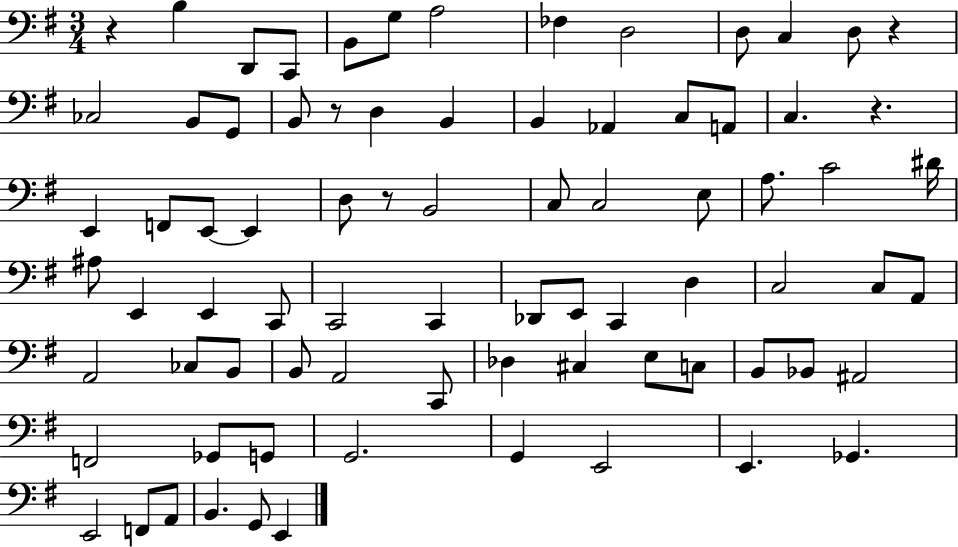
{
  \clef bass
  \numericTimeSignature
  \time 3/4
  \key g \major
  r4 b4 d,8 c,8 | b,8 g8 a2 | fes4 d2 | d8 c4 d8 r4 | \break ces2 b,8 g,8 | b,8 r8 d4 b,4 | b,4 aes,4 c8 a,8 | c4. r4. | \break e,4 f,8 e,8~ e,4 | d8 r8 b,2 | c8 c2 e8 | a8. c'2 dis'16 | \break ais8 e,4 e,4 c,8 | c,2 c,4 | des,8 e,8 c,4 d4 | c2 c8 a,8 | \break a,2 ces8 b,8 | b,8 a,2 c,8 | des4 cis4 e8 c8 | b,8 bes,8 ais,2 | \break f,2 ges,8 g,8 | g,2. | g,4 e,2 | e,4. ges,4. | \break e,2 f,8 a,8 | b,4. g,8 e,4 | \bar "|."
}